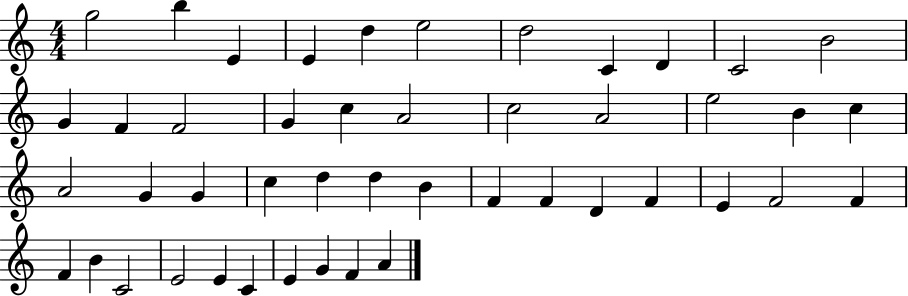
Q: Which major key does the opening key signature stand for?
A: C major